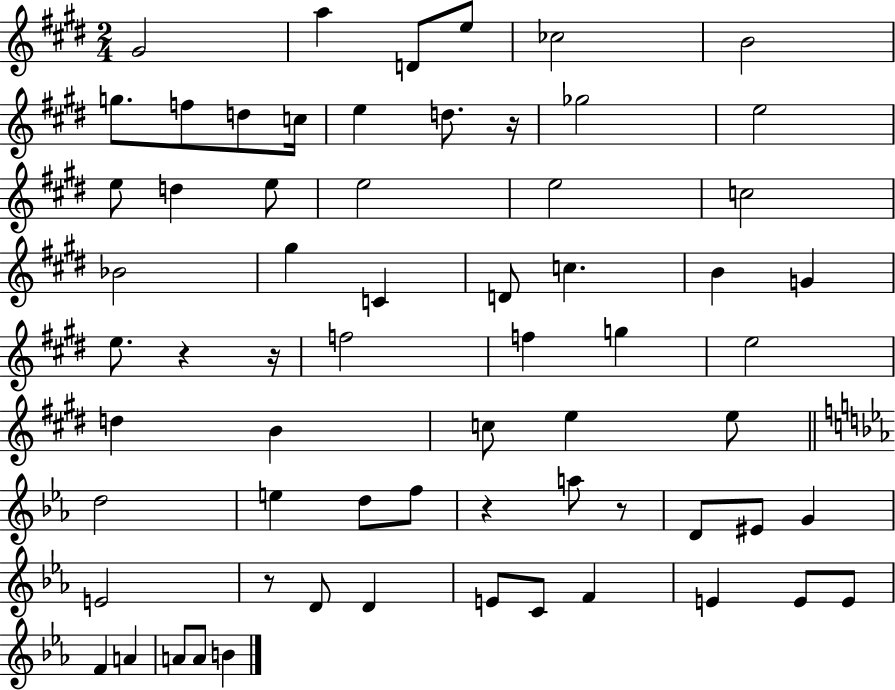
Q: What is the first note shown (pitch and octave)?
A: G#4